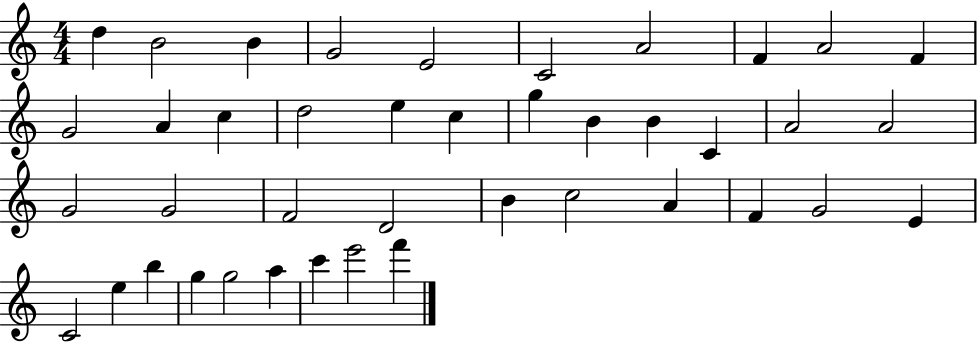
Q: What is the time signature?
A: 4/4